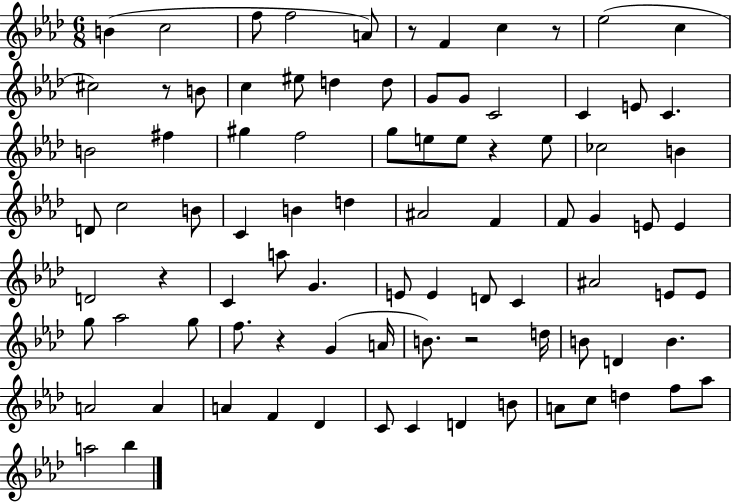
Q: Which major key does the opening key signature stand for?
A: Ab major